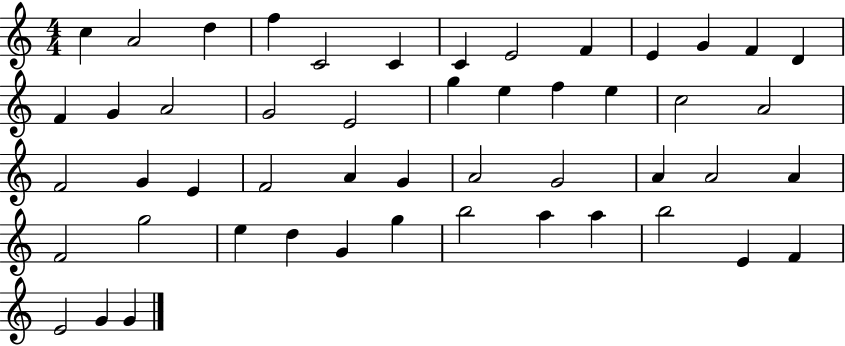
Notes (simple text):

C5/q A4/h D5/q F5/q C4/h C4/q C4/q E4/h F4/q E4/q G4/q F4/q D4/q F4/q G4/q A4/h G4/h E4/h G5/q E5/q F5/q E5/q C5/h A4/h F4/h G4/q E4/q F4/h A4/q G4/q A4/h G4/h A4/q A4/h A4/q F4/h G5/h E5/q D5/q G4/q G5/q B5/h A5/q A5/q B5/h E4/q F4/q E4/h G4/q G4/q